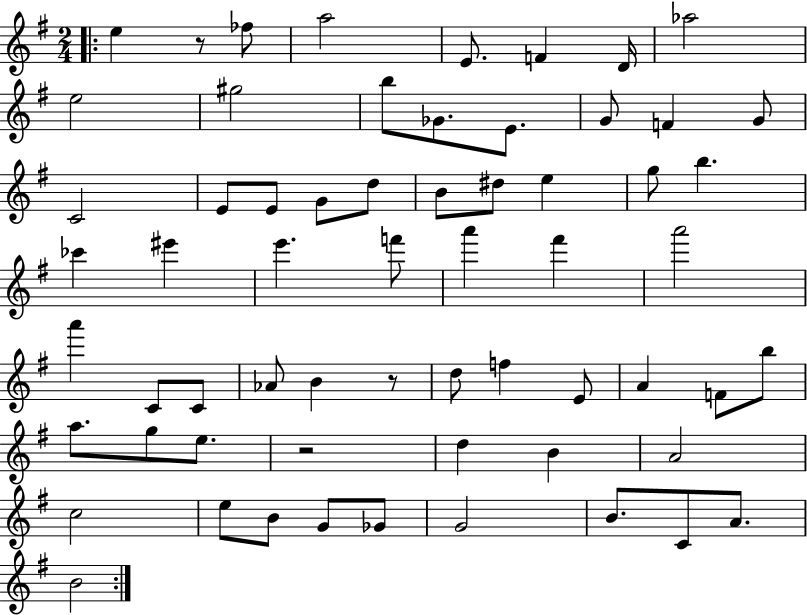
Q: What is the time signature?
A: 2/4